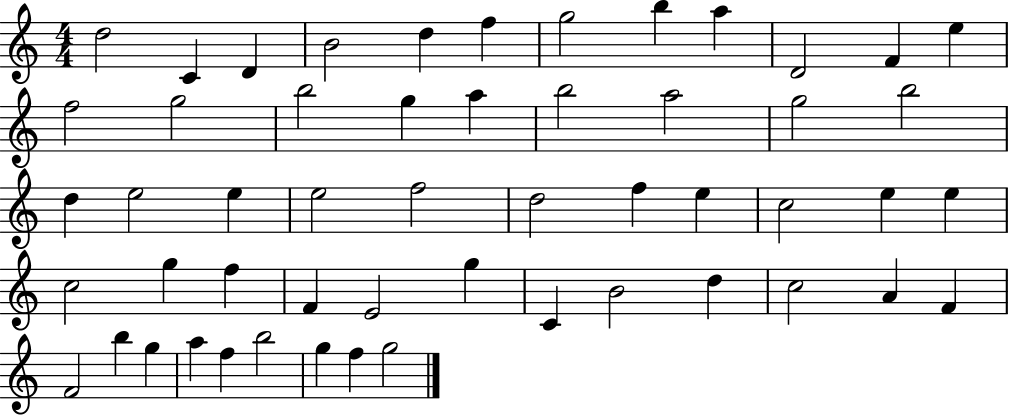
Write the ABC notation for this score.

X:1
T:
M:4/4
L:1/8
K:C
d4 C2 D2 | B4 d2 f2 | g4 b2 a2 | D4 F2 e2 |
f4 g4 | b4 g2 a2 | b4 a4 | g4 b4 |
d2 e4 e2 | e4 f4 | d4 f2 e2 | c4 e2 e2 |
c4 g2 f2 | F2 E4 g2 | C2 B4 d2 | c4 A2 F2 |
F4 b2 g2 | a2 f2 b4 | g2 f2 g4 |]